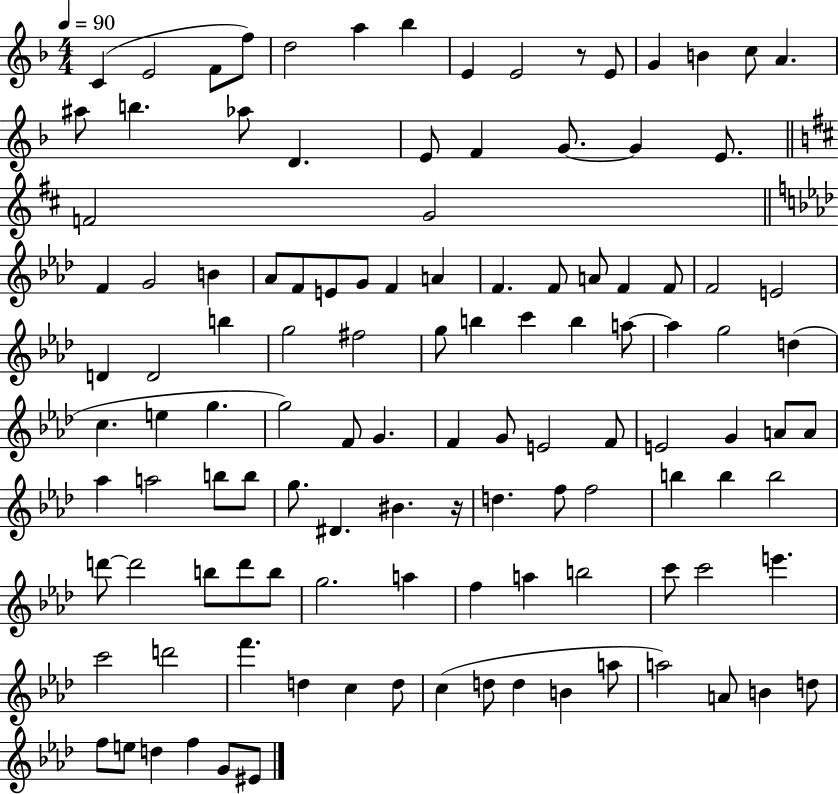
{
  \clef treble
  \numericTimeSignature
  \time 4/4
  \key f \major
  \tempo 4 = 90
  c'4( e'2 f'8 f''8) | d''2 a''4 bes''4 | e'4 e'2 r8 e'8 | g'4 b'4 c''8 a'4. | \break ais''8 b''4. aes''8 d'4. | e'8 f'4 g'8.~ g'4 e'8. | \bar "||" \break \key d \major f'2 g'2 | \bar "||" \break \key aes \major f'4 g'2 b'4 | aes'8 f'8 e'8 g'8 f'4 a'4 | f'4. f'8 a'8 f'4 f'8 | f'2 e'2 | \break d'4 d'2 b''4 | g''2 fis''2 | g''8 b''4 c'''4 b''4 a''8~ | a''4 g''2 d''4( | \break c''4. e''4 g''4. | g''2) f'8 g'4. | f'4 g'8 e'2 f'8 | e'2 g'4 a'8 a'8 | \break aes''4 a''2 b''8 b''8 | g''8. dis'4. bis'4. r16 | d''4. f''8 f''2 | b''4 b''4 b''2 | \break d'''8~ d'''2 b''8 d'''8 b''8 | g''2. a''4 | f''4 a''4 b''2 | c'''8 c'''2 e'''4. | \break c'''2 d'''2 | f'''4. d''4 c''4 d''8 | c''4( d''8 d''4 b'4 a''8 | a''2) a'8 b'4 d''8 | \break f''8 e''8 d''4 f''4 g'8 eis'8 | \bar "|."
}